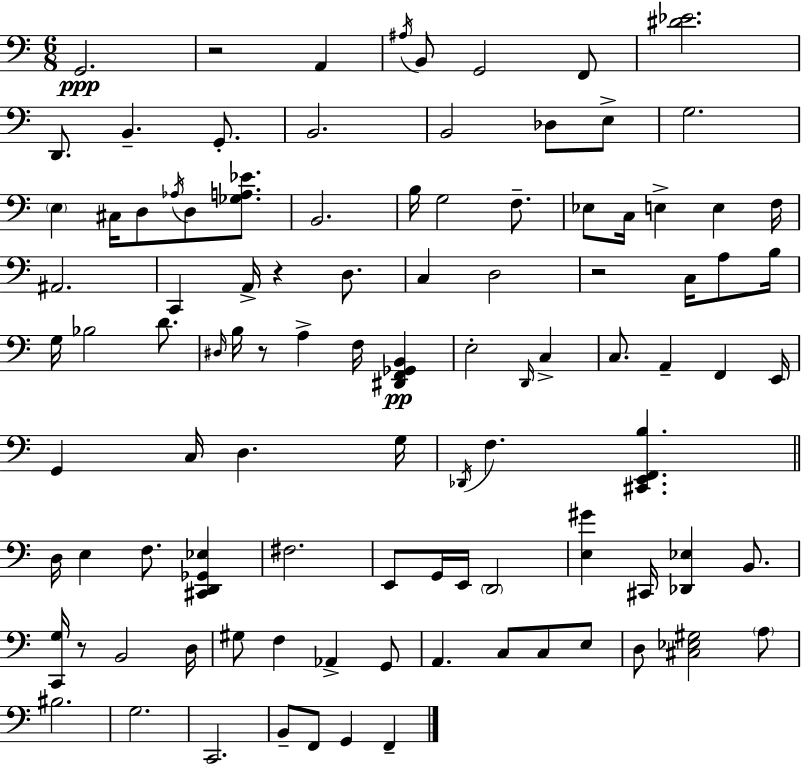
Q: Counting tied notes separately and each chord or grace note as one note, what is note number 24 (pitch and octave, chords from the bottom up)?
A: G3